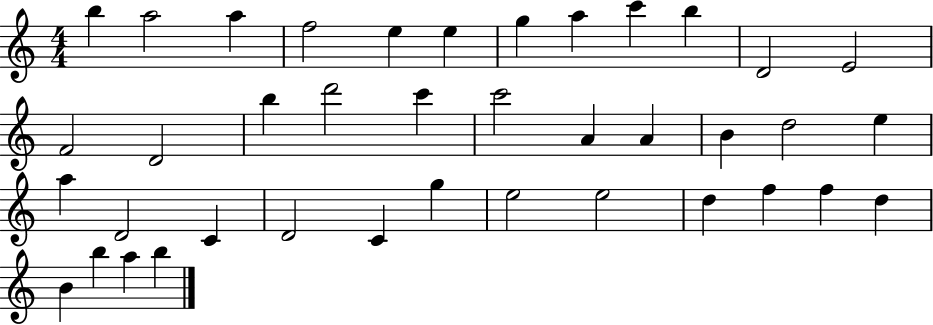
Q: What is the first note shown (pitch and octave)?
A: B5